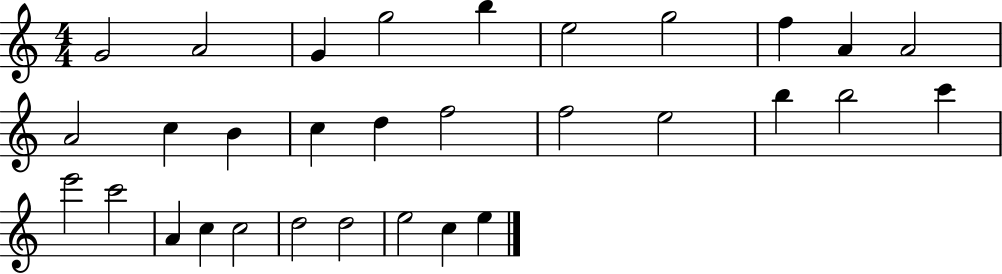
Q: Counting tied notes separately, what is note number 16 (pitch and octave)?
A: F5